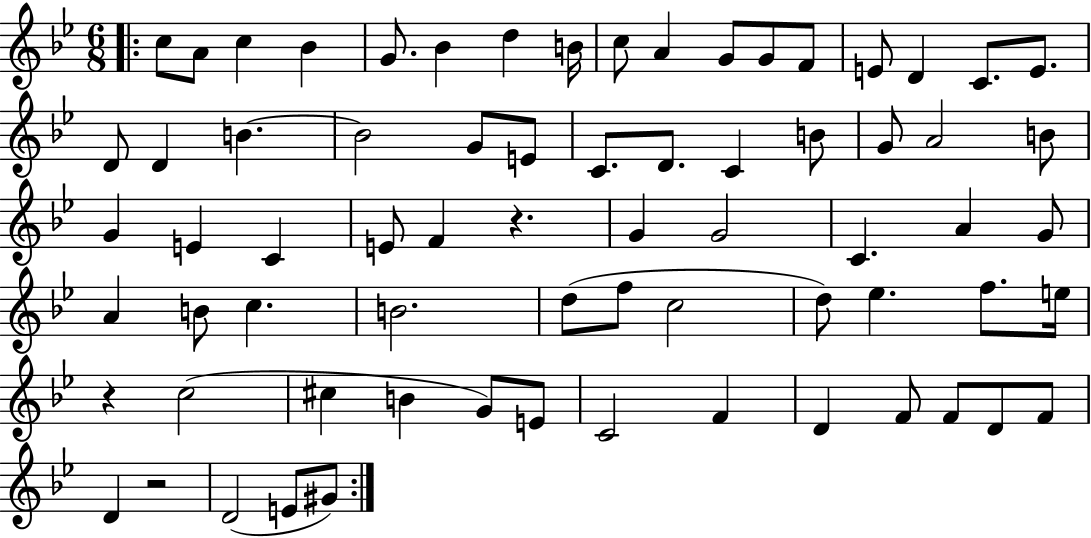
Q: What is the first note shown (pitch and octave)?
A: C5